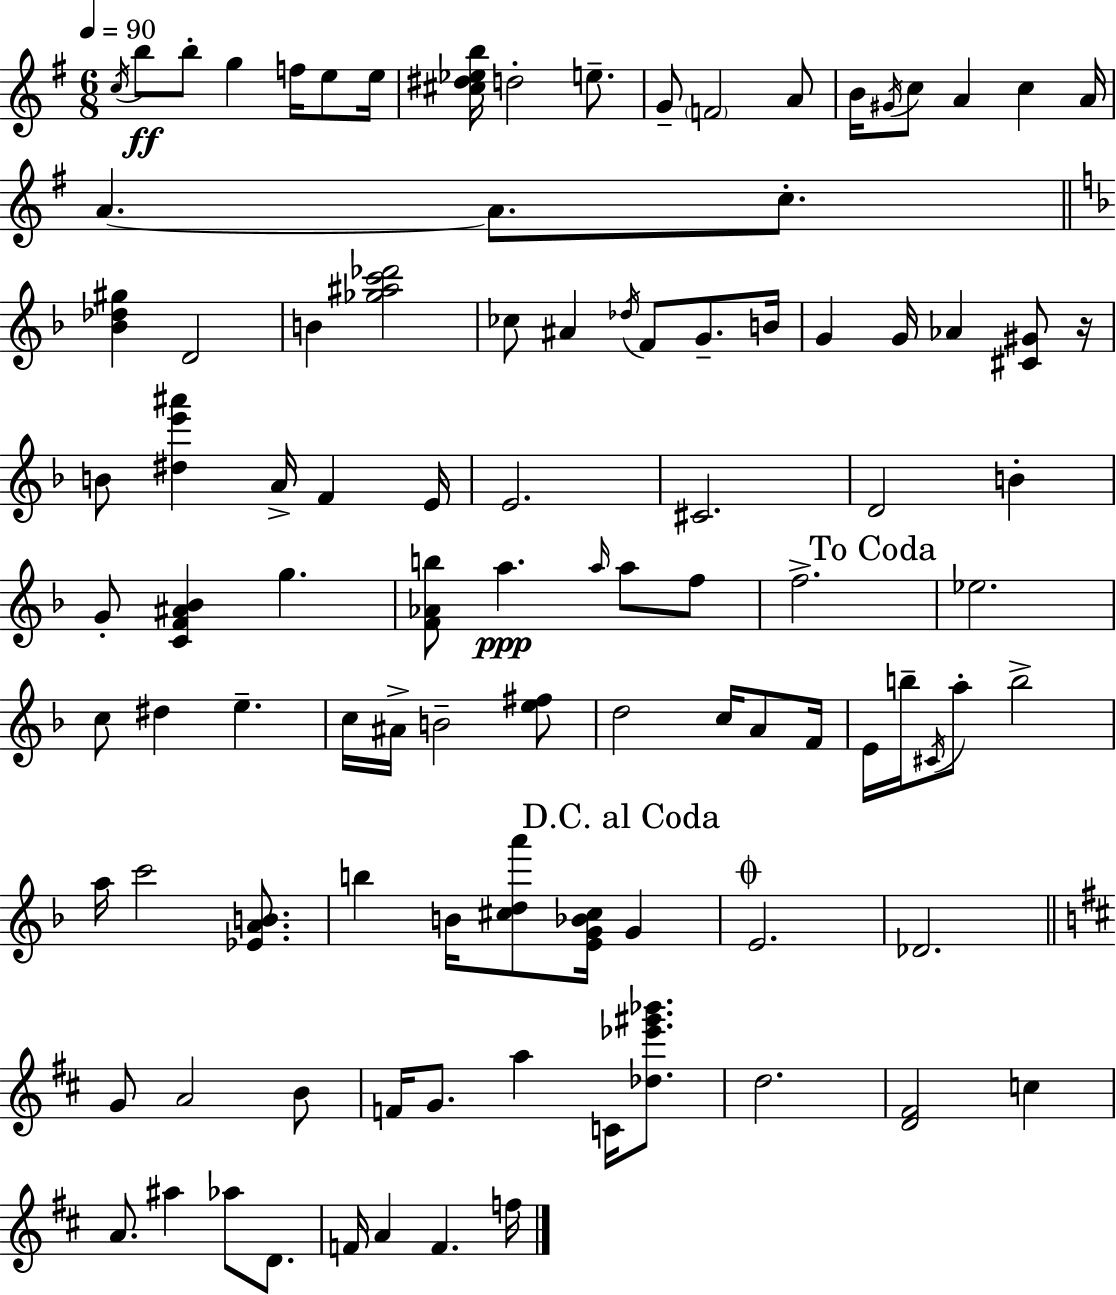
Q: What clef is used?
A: treble